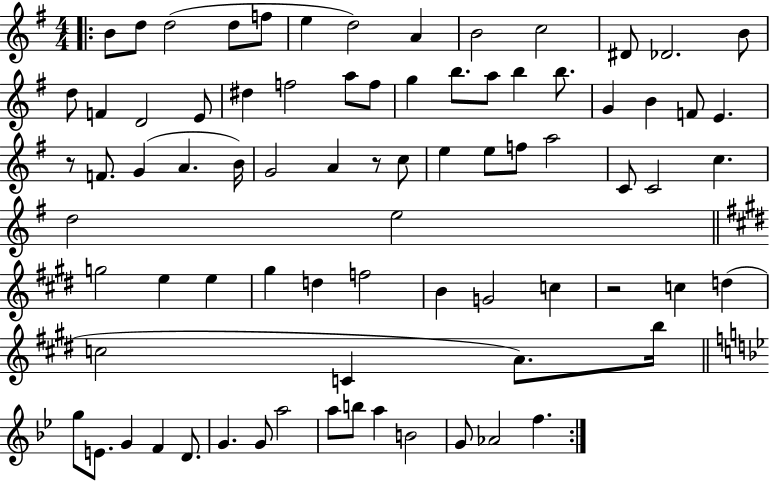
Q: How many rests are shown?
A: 3